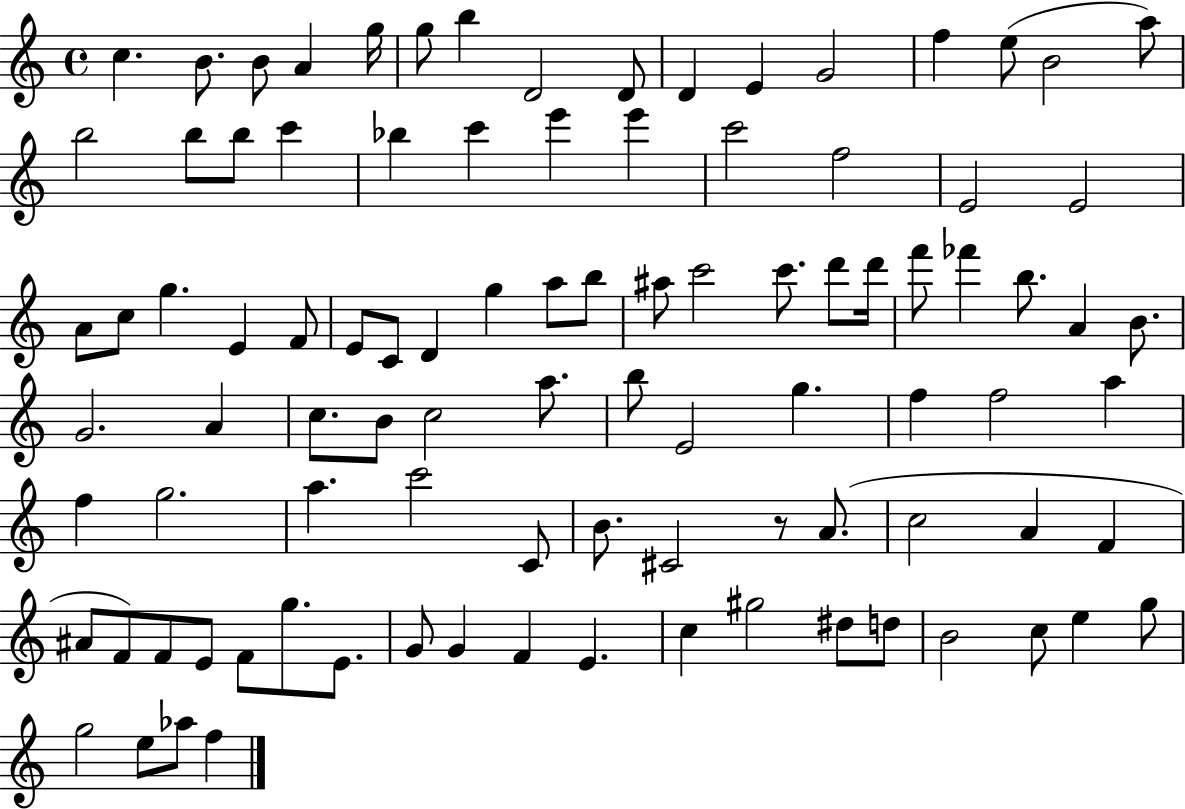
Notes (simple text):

C5/q. B4/e. B4/e A4/q G5/s G5/e B5/q D4/h D4/e D4/q E4/q G4/h F5/q E5/e B4/h A5/e B5/h B5/e B5/e C6/q Bb5/q C6/q E6/q E6/q C6/h F5/h E4/h E4/h A4/e C5/e G5/q. E4/q F4/e E4/e C4/e D4/q G5/q A5/e B5/e A#5/e C6/h C6/e. D6/e D6/s F6/e Fb6/q B5/e. A4/q B4/e. G4/h. A4/q C5/e. B4/e C5/h A5/e. B5/e E4/h G5/q. F5/q F5/h A5/q F5/q G5/h. A5/q. C6/h C4/e B4/e. C#4/h R/e A4/e. C5/h A4/q F4/q A#4/e F4/e F4/e E4/e F4/e G5/e. E4/e. G4/e G4/q F4/q E4/q. C5/q G#5/h D#5/e D5/e B4/h C5/e E5/q G5/e G5/h E5/e Ab5/e F5/q